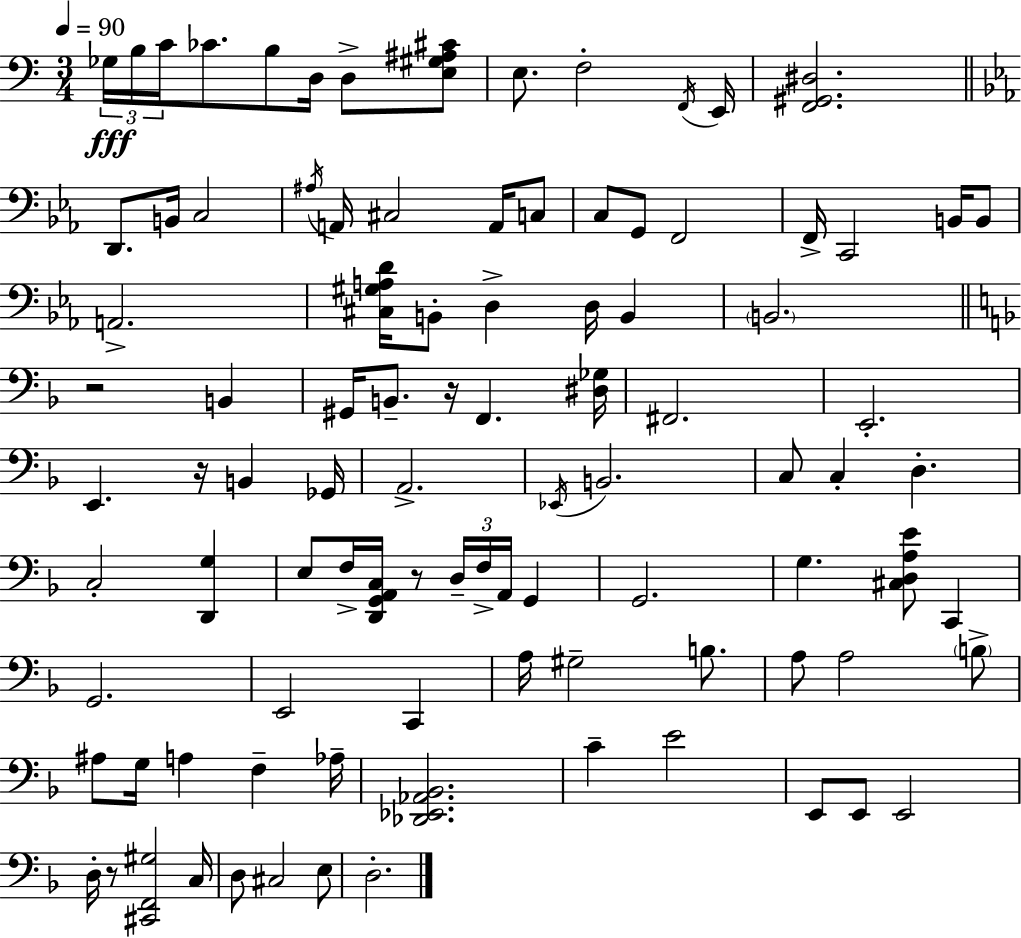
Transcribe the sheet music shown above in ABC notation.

X:1
T:
M:3/4
L:1/8
Q:1/4=90
K:Am clef=bass
(3!fff!_G,/2 B,/2 C/2 _C3/2 B, D,/2 !accent!D, [E,^G,^A,^C] | E,3/2 .F,4 {/F,,/2} E,,/2 | [F,,^G,,^D,]6 ||
K:Eb clef=bass
D,,3/2 =B,,/2 C,4 | {/^A,/2} =A,,/2 ^C,4 =A,,/2 =C, | C, G,, F,,4 | !accent!F,,/2 C,,4 =B,,/2 =B,, |
!accent!=A,,6 | [^C,^G,=A,D]/2 .=B,, !accent!D,2 D,/2 =B,,2 | =B,,6 ||
K:F clef=bass
z4 =B,,2 | ^G,,/2 !tenuto!=B,,3/2 z/2 F,,3 [^D,_G,]/2 | ^F,,6 | .E,,6 |
E,,3 z/2 =B,,2 _G,,/2 | !accent!A,,6 | {/_E,,/2} =B,,6 | C, .C,2 .D,3 |
.C,4 [D,,G,]2 | E, !accent!F,/2 [D,,G,,A,,C,]/2 z (3!tenuto!D,/2 !accent!F,/2 A,,/2 G,,2 | G,,6 | G,3 [^C,D,A,E] =C,,2 |
G,,6 | E,,4 C,,2 | A,/2 !tenuto!^G,4 =B,3/2 | A, A,4 !accent!=B, |
^A, G,/2 =A,2 !tenuto!F,2 !tenuto!_A,/2 | [_D,,_E,,_A,,B,,]6 | !tenuto!C2 E4 | E,, E,, E,,4 |
.D,/2 z [^C,,F,,^G,]4 =C,/2 | D, ^C,4 E, | .D,6 |]